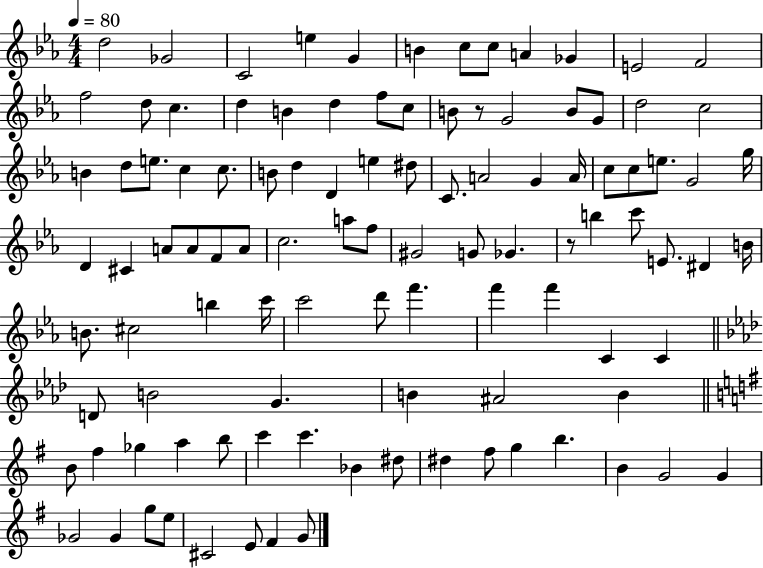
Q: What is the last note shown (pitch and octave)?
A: G4